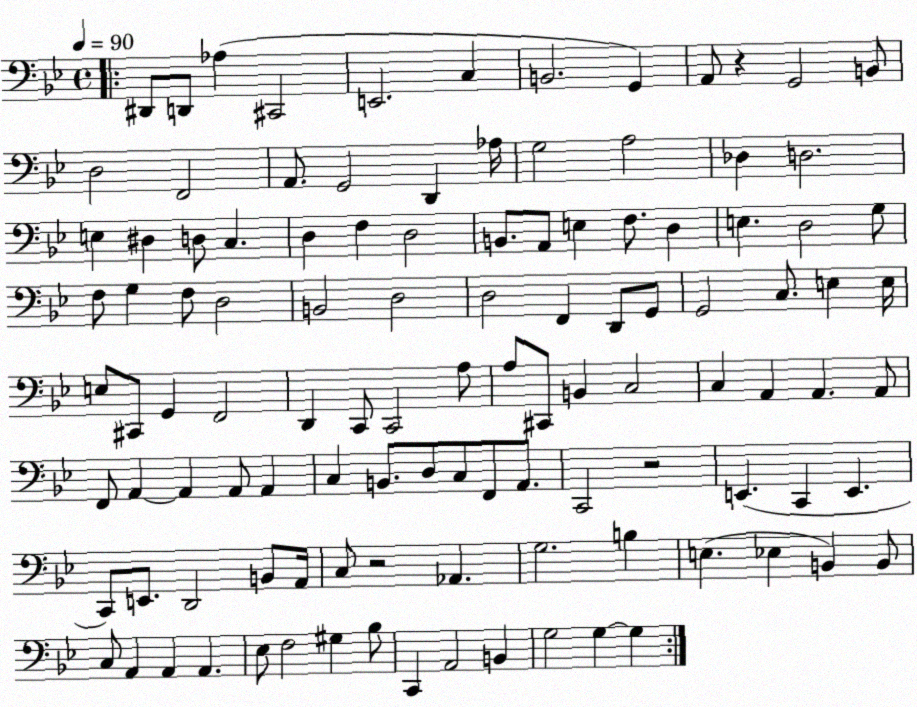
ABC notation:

X:1
T:
M:C
L:1/8
Q:1/4=90
K:Bb clef=bass
|: ^D,, =D,, (_A,2 ^C,,4 | =E,,6 C,2 | =B,,6 G,,2) | A,, z2 G,,4 =B,, |
D,4 F,,4 | A,,3/2 G,,4 D,,2 _A,/2 | G,4 A,4 | _D,2 =D,6 |
=E,2 ^D,2 =D, C,3 | D,2 F,2 D,4 | =B,,3/2 A,, =E,2 F,3/2 D,2 | =E,3 D,4 G, |
F, G,2 F, D,4 | =B,,4 D,4 | D,4 F,,2 D,, G,, | G,,4 C,3/2 =E,2 =E,/2 |
=E, ^C,, G,,2 F,,4 | D,,2 C,, C,,4 A, | A, ^C,, =B,,2 =C,4 | C,2 A,,2 A,,3 A,, |
F,, A,,2- A,,2 A,, A,,2 | C,2 =B,,3/2 D, C, F,, A,,3/2 | C,,4 z4 | (=E,,3 C,,2 =E,,3 |
C,,) =E,,3/2 D,,4 =B,, A,,/2 | C, z4 _A,,3 | G,6 =B,2 | (=E,3 _E,2 =B,,2) =B,, |
C, A,,2 A,,2 A,,3 | E, F,4 ^G,2 B, | C,,2 A,,4 =B,,2 | G,4 G,2- G,2 :|